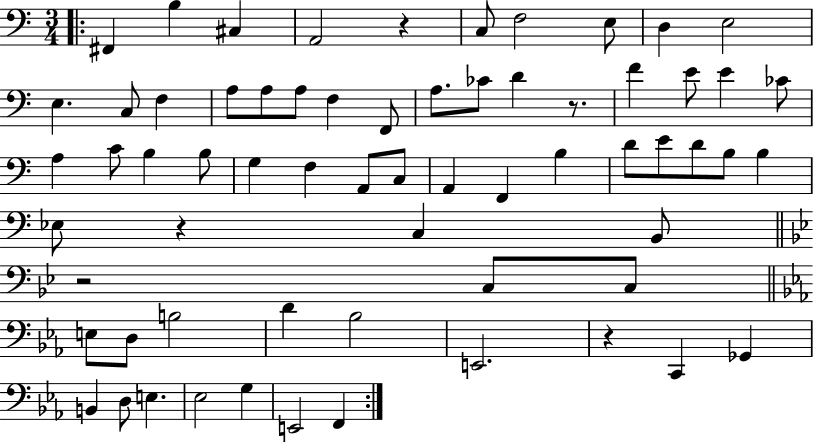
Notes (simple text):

F#2/q B3/q C#3/q A2/h R/q C3/e F3/h E3/e D3/q E3/h E3/q. C3/e F3/q A3/e A3/e A3/e F3/q F2/e A3/e. Cb4/e D4/q R/e. F4/q E4/e E4/q Cb4/e A3/q C4/e B3/q B3/e G3/q F3/q A2/e C3/e A2/q F2/q B3/q D4/e E4/e D4/e B3/e B3/q Eb3/e R/q C3/q B2/e R/h C3/e C3/e E3/e D3/e B3/h D4/q Bb3/h E2/h. R/q C2/q Gb2/q B2/q D3/e E3/q. Eb3/h G3/q E2/h F2/q